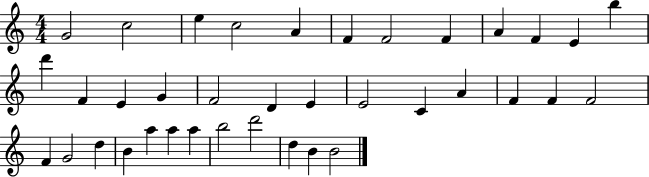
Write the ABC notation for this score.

X:1
T:
M:4/4
L:1/8
K:C
G4 c4 | e2 c4 A2 | F2 F4 F2 | A2 F2 E2 b2 |
d'2 F2 E2 G2 | F4 D2 E2 | E4 C2 A2 | F2 F2 F4 |
F2 G4 d2 | B2 a2 a2 a2 | b4 d'4 | d2 B2 B4 |]